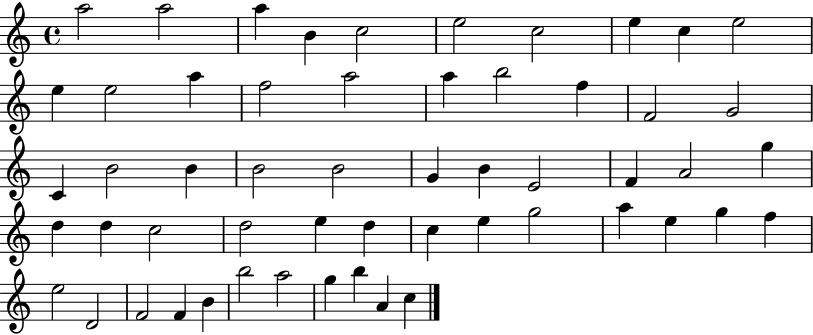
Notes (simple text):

A5/h A5/h A5/q B4/q C5/h E5/h C5/h E5/q C5/q E5/h E5/q E5/h A5/q F5/h A5/h A5/q B5/h F5/q F4/h G4/h C4/q B4/h B4/q B4/h B4/h G4/q B4/q E4/h F4/q A4/h G5/q D5/q D5/q C5/h D5/h E5/q D5/q C5/q E5/q G5/h A5/q E5/q G5/q F5/q E5/h D4/h F4/h F4/q B4/q B5/h A5/h G5/q B5/q A4/q C5/q